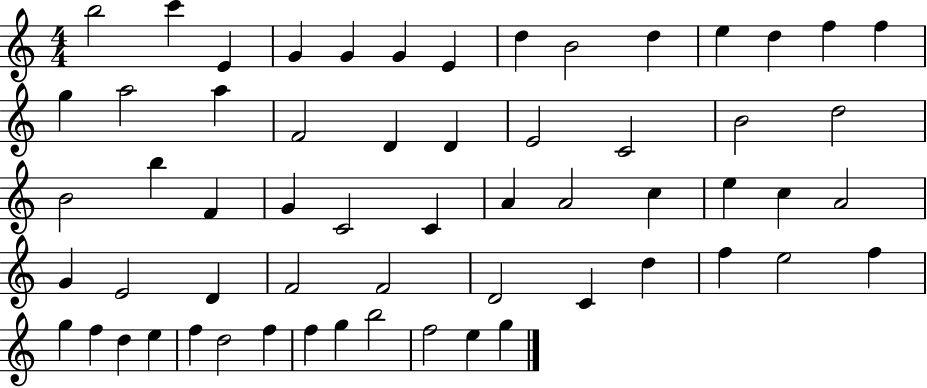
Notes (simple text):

B5/h C6/q E4/q G4/q G4/q G4/q E4/q D5/q B4/h D5/q E5/q D5/q F5/q F5/q G5/q A5/h A5/q F4/h D4/q D4/q E4/h C4/h B4/h D5/h B4/h B5/q F4/q G4/q C4/h C4/q A4/q A4/h C5/q E5/q C5/q A4/h G4/q E4/h D4/q F4/h F4/h D4/h C4/q D5/q F5/q E5/h F5/q G5/q F5/q D5/q E5/q F5/q D5/h F5/q F5/q G5/q B5/h F5/h E5/q G5/q